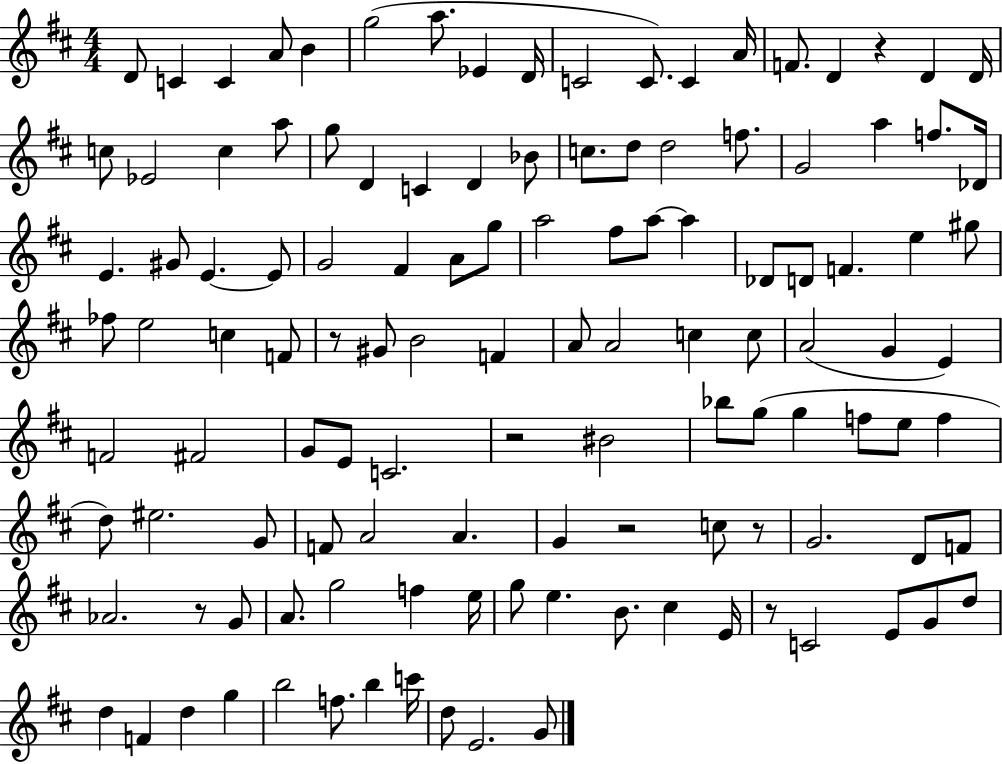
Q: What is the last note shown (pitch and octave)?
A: G4